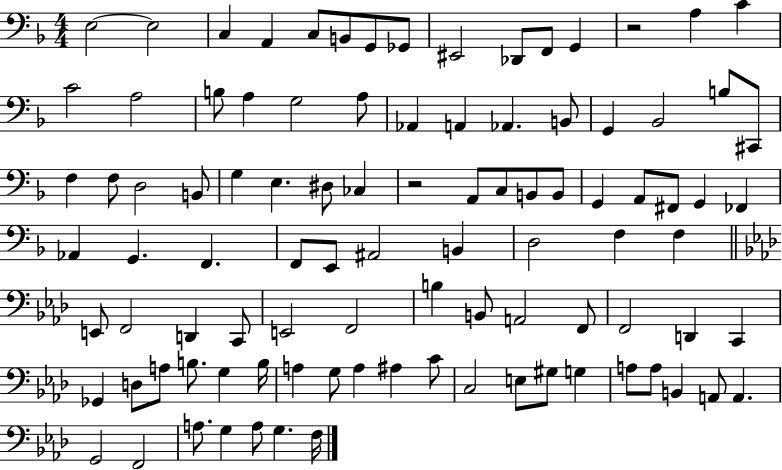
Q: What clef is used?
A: bass